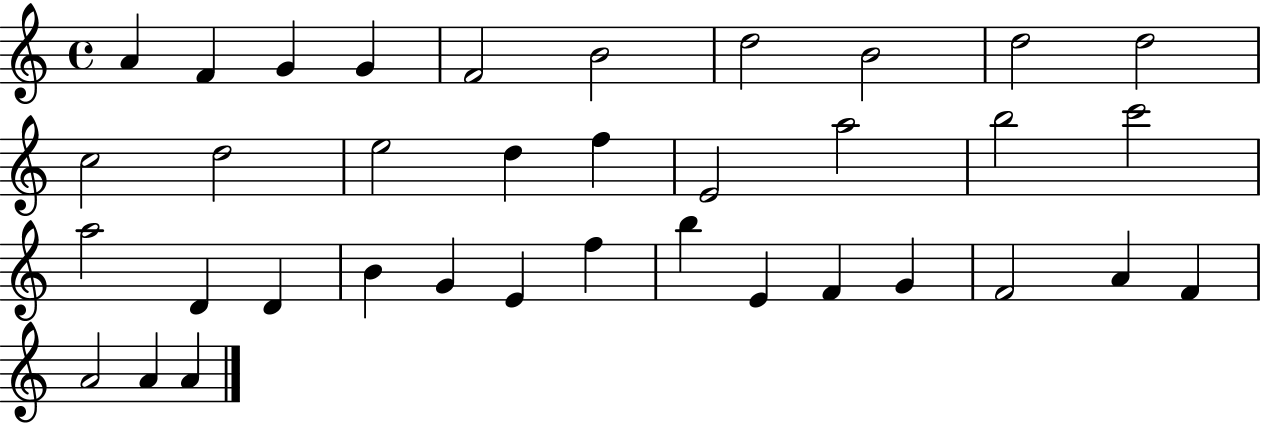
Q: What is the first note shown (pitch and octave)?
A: A4